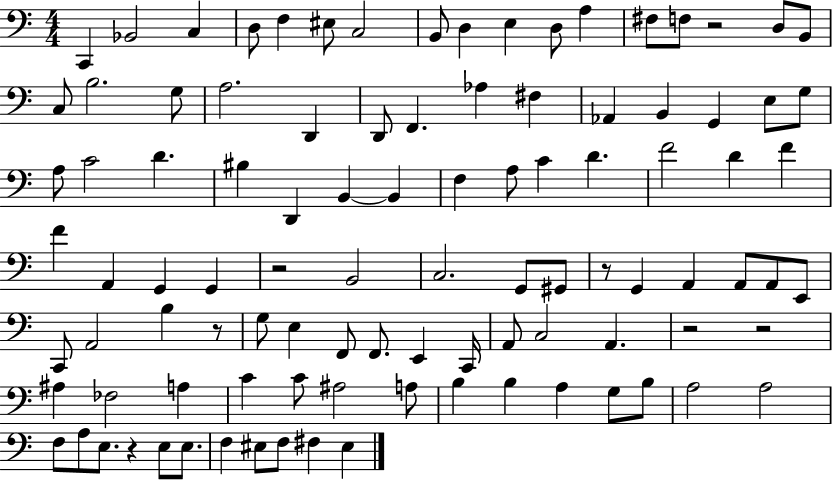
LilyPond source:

{
  \clef bass
  \numericTimeSignature
  \time 4/4
  \key c \major
  c,4 bes,2 c4 | d8 f4 eis8 c2 | b,8 d4 e4 d8 a4 | fis8 f8 r2 d8 b,8 | \break c8 b2. g8 | a2. d,4 | d,8 f,4. aes4 fis4 | aes,4 b,4 g,4 e8 g8 | \break a8 c'2 d'4. | bis4 d,4 b,4~ b,4 | f4 a8 c'4 d'4. | f'2 d'4 f'4 | \break f'4 a,4 g,4 g,4 | r2 b,2 | c2. g,8 gis,8 | r8 g,4 a,4 a,8 a,8 e,8 | \break c,8 a,2 b4 r8 | g8 e4 f,8 f,8. e,4 c,16 | a,8 c2 a,4. | r2 r2 | \break ais4 fes2 a4 | c'4 c'8 ais2 a8 | b4 b4 a4 g8 b8 | a2 a2 | \break f8 a8 e8. r4 e8 e8. | f4 eis8 f8 fis4 eis4 | \bar "|."
}